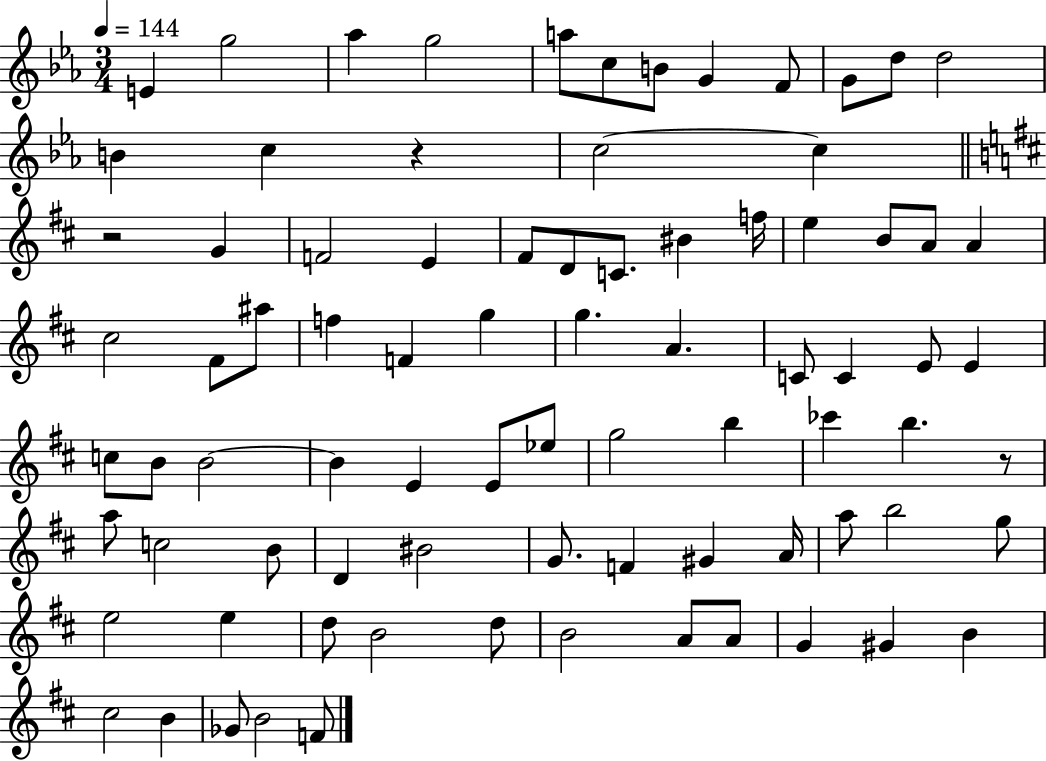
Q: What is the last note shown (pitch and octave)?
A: F4